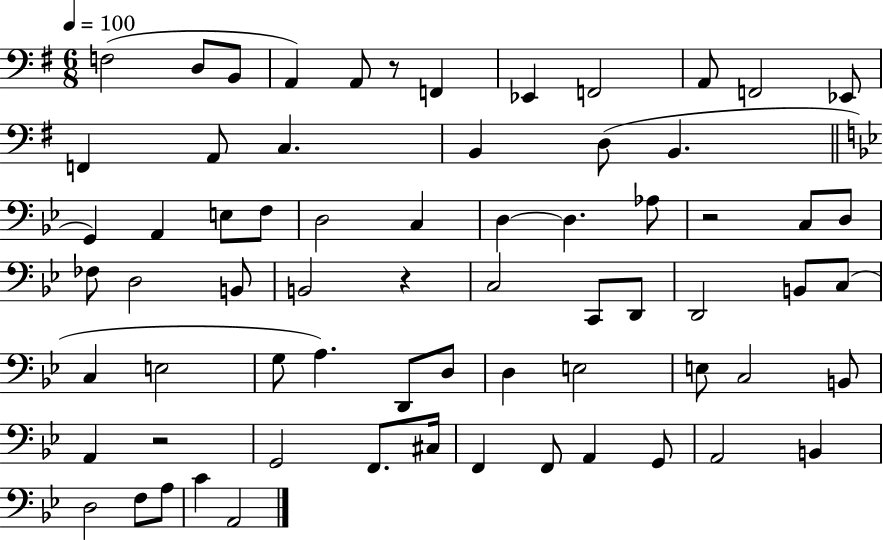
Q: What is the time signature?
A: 6/8